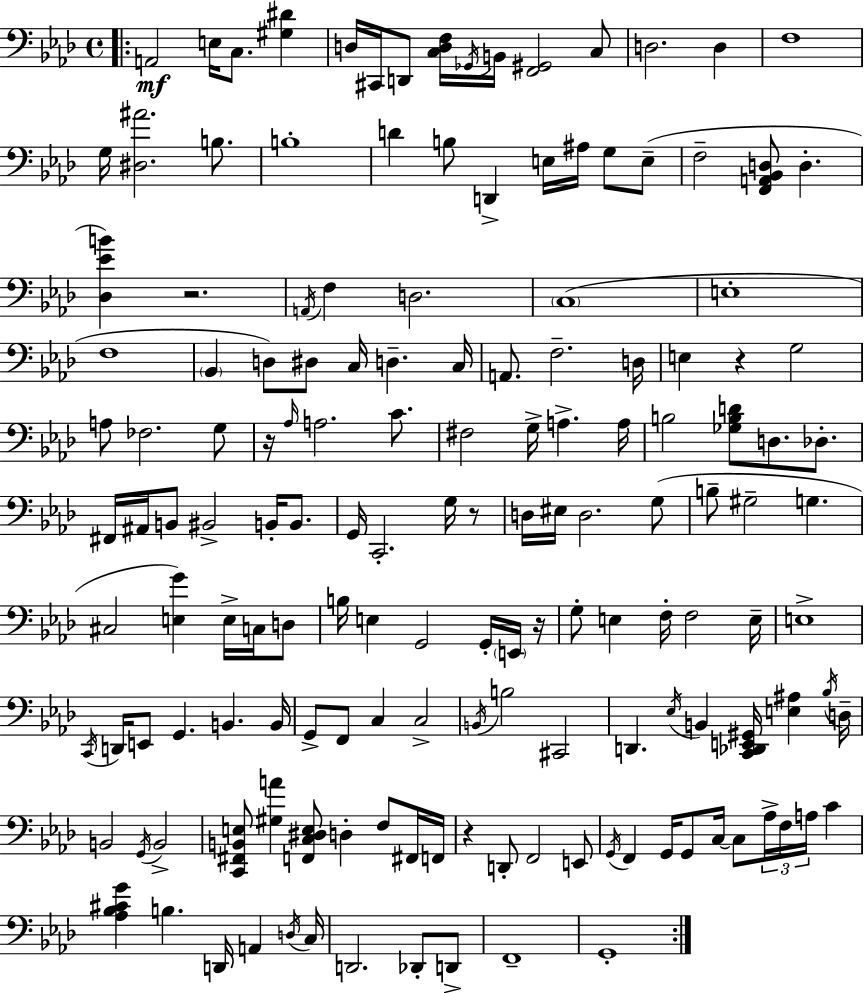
X:1
T:
M:C
L:1/8
K:Ab clef=bass
|: !mf!=A,,4 =E,/2 C,3/2 [^G,^D]2 | =D,/2 ^C,,/2 =D,, [=C,=D,F,]/2 {/_G,,/2} =B,,/2 [F,,^G,,]4 =C, | =D,6 =D,2 | F,8 |
G,/2 [^D,^A]6 =B,3/2 | .=B,8 | =D2 =B, !accent!=D,,2 =E,/2 ^A,/2 G, (!tenuto!=E, | !tenuto!F,4 [F,,=A,,B,,=D,] .=D,3 |
[D,E=B]2) z6 | {/=A,,/2} F,2 =D,6 | (C,8 | .=E,8 |
F,8 | B,,2 =D,) ^D, C,/2 !tenuto!=D,3 C,/2 | =A,,3/2 !tenuto!F,6 =D,/2 | =E,2 z2 G,4 |
=A, _F,6 G, | z/2 {A,/2} =A,6 C3/2 | ^F,4 !accent!G,/2 !accent!=A,3 =A,/2 | =B,4 [_G,=B,=D] =D,3/2 ._D,3/2 |
^F,,/2 ^A,,/2 =B,, !accent!^B,,4 .=B,,/2 =B,,3/2 | G,,/2 .C,,6 G,/2 z | =D,/2 ^E,/2 =D,6 (G, | !tenuto!=B, !tenuto!^G,4 =G,3 |
^C,4 [=E,G]2) !accent!=E,/2 =C,/2 =D, | =B,/2 =E,2 G,,4 .G,,/2 =E,,/2 z/2 | .G, =E,2 .F,/2 F,4 !tenuto!=E,/2 | !accent!=E,8 |
{/C,,/2} =D,,/2 =E,, G,,3 =B,,3 =B,,/2 | !accent!G,, F,, C,2 !accent!C,4 | {/=B,,/2} =B,4 ^C,,4 | =D,,3 {/E,/2} =B,,2 [C,,_D,,=E,,^G,,]/2 [=E,^A,]2 {/_B,/2} !tenuto!=D,/2 |
=B,,4 {/G,,/2} !accent!=B,,4 | [C,,^F,,=B,,=E,] [^G,=A]2 [=F,,C,^D,=E,] .=D,2 =F, ^F,,/2 =F,,/2 | z2 .=D,, F,,4 =E,, | {/G,,/2} F,,2 G,,/2 G,, C,/2- C, (3!accent!A,/2 F,/2 =A,/2 C2 |
[A,B,^CG]2 =B,3 =D,,/2 =A,,2 {/=D,/2} =C,/2 | =D,,6 ._D,, !accent!=D,, | !tenuto!F,,8 | .G,,8 :|